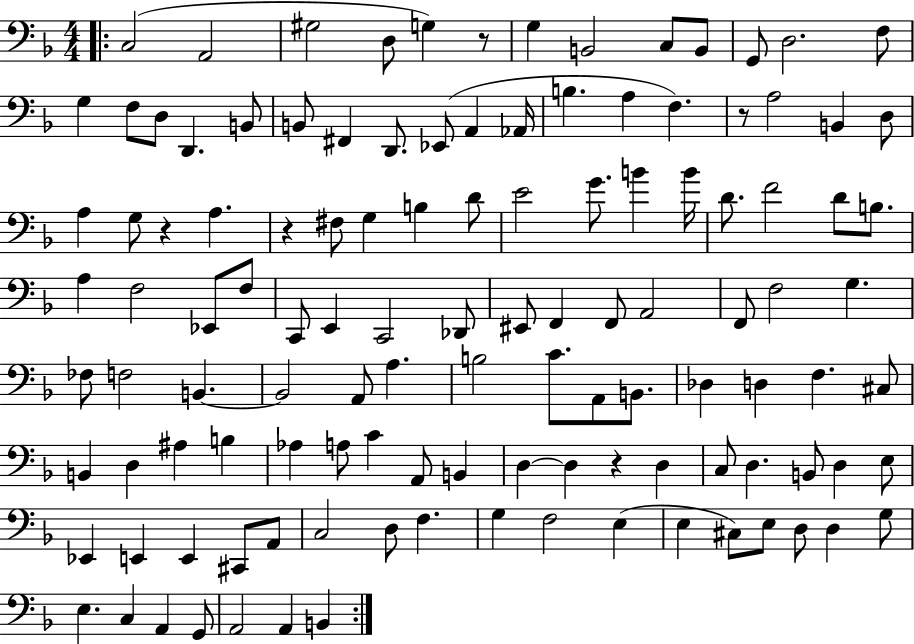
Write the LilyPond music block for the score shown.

{
  \clef bass
  \numericTimeSignature
  \time 4/4
  \key f \major
  \repeat volta 2 { \bar ".|:" c2( a,2 | gis2 d8 g4) r8 | g4 b,2 c8 b,8 | g,8 d2. f8 | \break g4 f8 d8 d,4. b,8 | b,8 fis,4 d,8. ees,8( a,4 aes,16 | b4. a4 f4.) | r8 a2 b,4 d8 | \break a4 g8 r4 a4. | r4 fis8 g4 b4 d'8 | e'2 g'8. b'4 b'16 | d'8. f'2 d'8 b8. | \break a4 f2 ees,8 f8 | c,8 e,4 c,2 des,8 | eis,8 f,4 f,8 a,2 | f,8 f2 g4. | \break fes8 f2 b,4.~ | b,2 a,8 a4. | b2 c'8. a,8 b,8. | des4 d4 f4. cis8 | \break b,4 d4 ais4 b4 | aes4 a8 c'4 a,8 b,4 | d4~ d4 r4 d4 | c8 d4. b,8 d4 e8 | \break ees,4 e,4 e,4 cis,8 a,8 | c2 d8 f4. | g4 f2 e4( | e4 cis8) e8 d8 d4 g8 | \break e4. c4 a,4 g,8 | a,2 a,4 b,4 | }
}